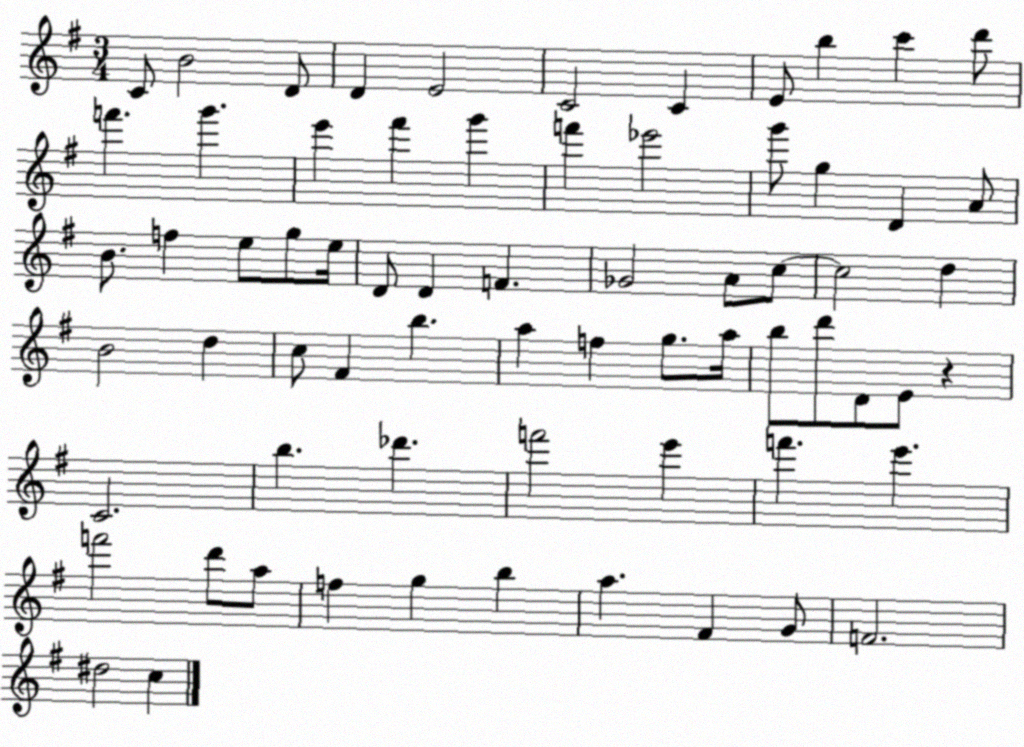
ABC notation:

X:1
T:
M:3/4
L:1/8
K:G
C B4 D | D2 E4 | C4 C2 | E b2 c'2 d' |
=f'3 g'3 | e'2 f'2 g'2 | =f'2 _e'4 | g' g2 D2 A |
B3/2 =f2 e g e/2 | D D2 =F3 | _G4 A c- | c4 d2 |
B4 d2 | c F2 b3 | a2 =f2 g3/2 a/2 | b d' D E z2 |
C6 | b3 _d'3 | =f'4 e'2 | =f'3 e'3 |
=f'4 d' a | =f2 g2 b2 | a3 F2 G | =F6 |
^d4 c2 |]